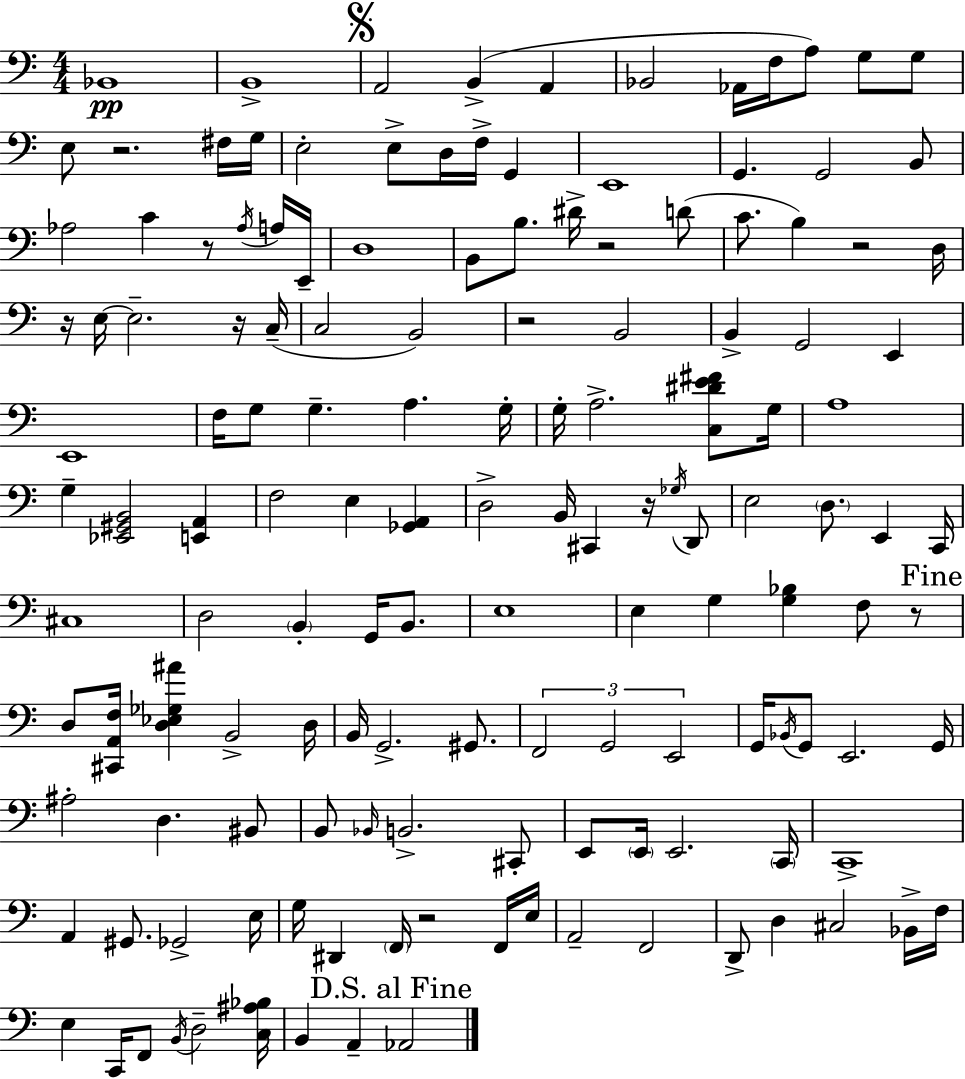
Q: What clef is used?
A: bass